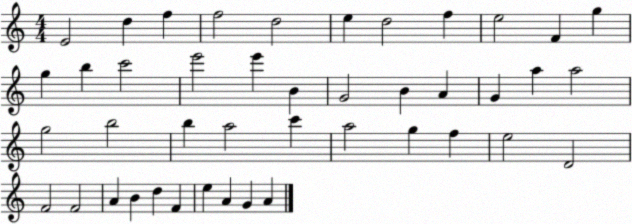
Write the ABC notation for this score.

X:1
T:
M:4/4
L:1/8
K:C
E4 d2 f2 | f4 d4 | e2 d4 f2 | e4 F2 g2 |
g2 b2 c'4 | e'4 e'2 B2 | G4 B2 A2 | G2 a2 a4 |
g4 b4 | b2 a4 c'2 | a4 g2 f2 | e4 D4 |
F4 F4 | A2 B2 d2 F2 | e2 A2 G2 A2 |]